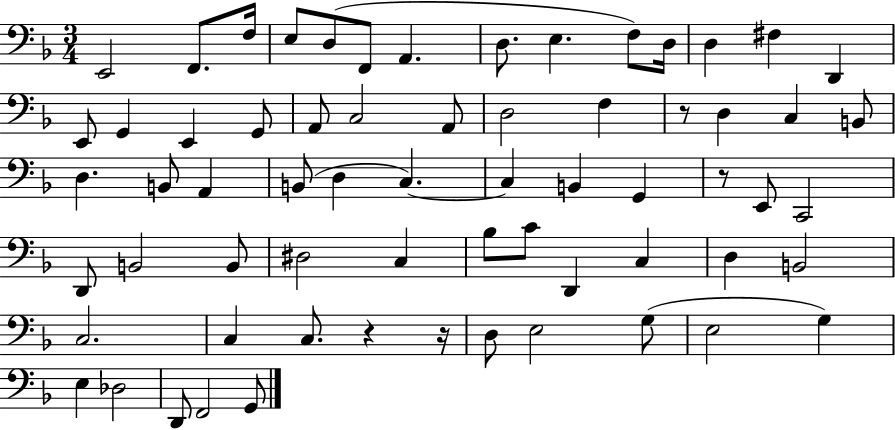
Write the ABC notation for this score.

X:1
T:
M:3/4
L:1/8
K:F clef=bass
E,,4 F,,3/2 F,/2 | E, (D, F,, A,,3 | D,3/2 E,3 F,) D,/2 | D,2 ^F,2 D,,2 |
E,, G,,2 E,,2 G,, | A,, C,4 A,, | D,4 F,2 | z D,2 C,2 =B,, |
D,3 =B,, A,,2 | (=B,, D,2 C,3-) | C,2 =B,,2 G,,2 | z E,, C,,4 |
D,, =B,,4 =B,, | ^D,4 C,2 | B, C D,,2 C,2 | D,2 =B,,4 |
C,6 | C,2 C,3/2 z2 z/2 | D, E,4 (G, | E,4 G,2) |
E,2 _D,4 | D,, F,,4 G,, |]